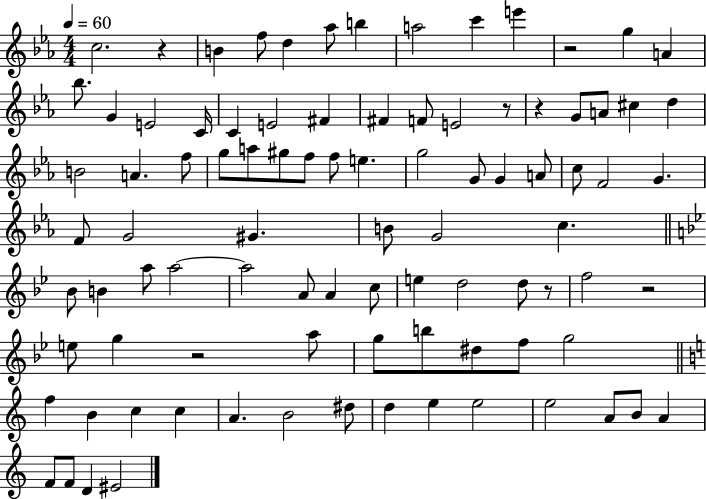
X:1
T:
M:4/4
L:1/8
Q:1/4=60
K:Eb
c6 z2 | =B2 f d2 a =b2 | =a4 c'2 =e'2 | z4 g2 =A2 |
b3/2 G2 =E4 C/2 | C2 =E4 ^F2 | ^F2 =F =E4 z | z2 G =A ^c2 d2 |
=B4 =A3 f | g =a ^g f f =e3 | g4 G G2 =A | c F4 G3 |
F G4 ^G3 | =B G4 c3 ||
K:Bb
B =B2 a a4- | a4 A A2 c | =e2 d4 d z | f4 z4 |
=e g2 z4 a | g =b ^d f g4 ||
K:C
f2 B2 c2 c2 | A3 B4 ^d | d2 e2 e4 | e4 A B A2 |
F F D2 ^E4 |]